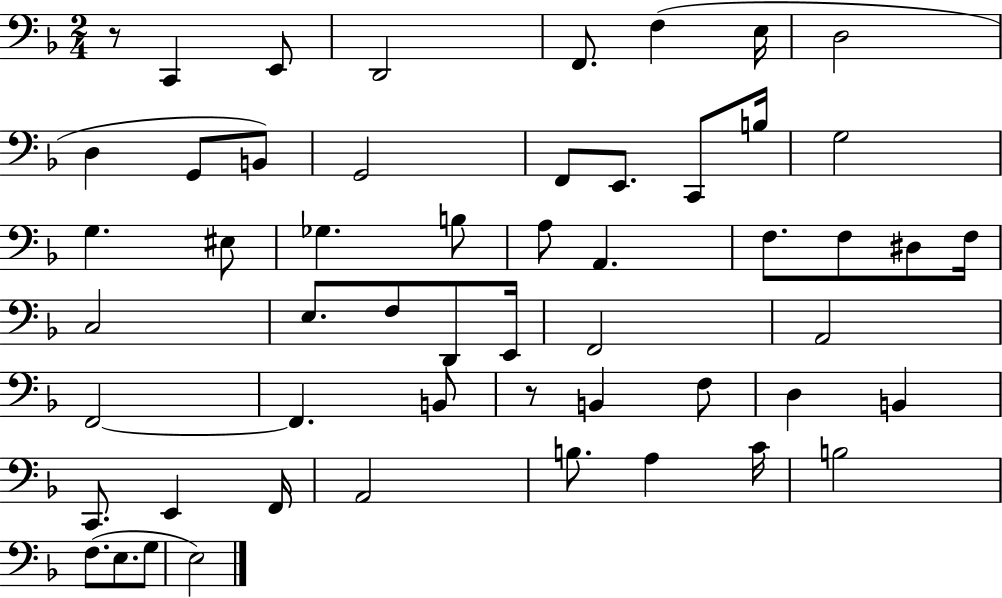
R/e C2/q E2/e D2/h F2/e. F3/q E3/s D3/h D3/q G2/e B2/e G2/h F2/e E2/e. C2/e B3/s G3/h G3/q. E#3/e Gb3/q. B3/e A3/e A2/q. F3/e. F3/e D#3/e F3/s C3/h E3/e. F3/e D2/e E2/s F2/h A2/h F2/h F2/q. B2/e R/e B2/q F3/e D3/q B2/q C2/e. E2/q F2/s A2/h B3/e. A3/q C4/s B3/h F3/e. E3/e. G3/e E3/h